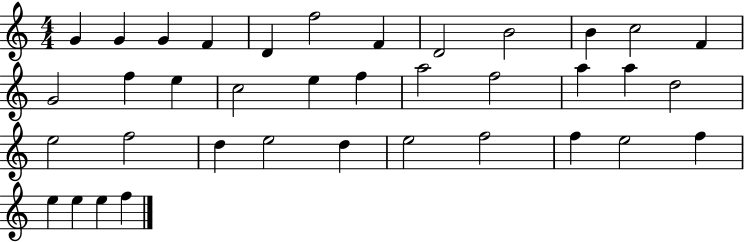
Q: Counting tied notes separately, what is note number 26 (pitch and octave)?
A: D5